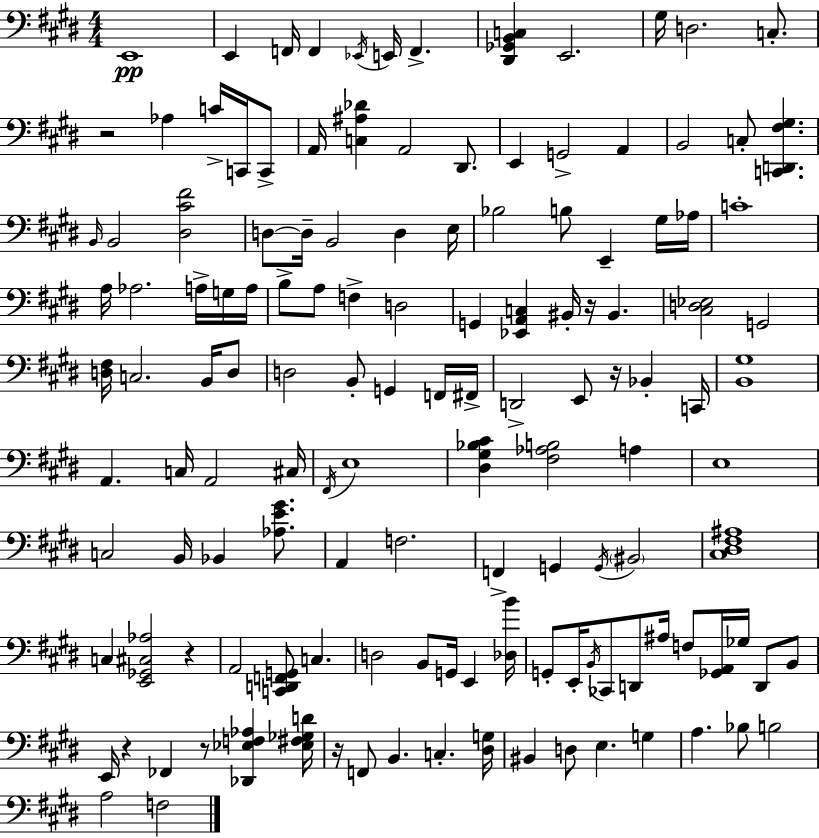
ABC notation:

X:1
T:
M:4/4
L:1/8
K:E clef=bass
!pp!E,,8 | E,,2 =F,,/2 =F,,2 {/_E,,/2} =E,,/2 !accent!=F,,3 | [D,,_G,,B,,=C,]2 E,,6 | G,/2 =D,6 .=C,3/2 |
z4 _A,2 !accent!=C/2 =C,,/2 !accent!=C,, | A,,/2 [=C,^A,_D]2 =A,,4 ^D,,3/2 | E,,2 !accent!=G,,4 A,,2 | B,,4 .=C, [=C,,=D,,F,G,]3 |
{B,,/2} B,,4 [D,CF]4 | =D,- !tenuto!=D,/2 B,,4 =D,2 E,/2 | _B,4 =B, !tenuto!E,,2 G,/2 _A,/2 | .=C8 |
A,/2 _A,6 !accent!=A,/2 =G,/2 =A,/2 | !accent!B, A, !accent!=F,2 =D,4 | =G,,2 [_E,,A,,=C,]2 .^B,,/2 z/2 ^B,,3 | [C,=D,_E,]4 =G,,4 |
[=D,F,]/2 =C,6 B,,/2 =D, | =D,4 .B,, =G,,2 =F,,/2 !accent!^F,,/2 | !accent!=D,,4 E,, z/2 ._B,,2 =C,,/2 | [B,,G,]8 |
A,,3 =C,/2 A,,4 ^C,/2 | {/F,,/2} E,8 | [D,G,_B,C]2 [F,_A,=B,]4 =A,2 | E,8 |
=C,4 B,,/2 _B,,2 [_A,EG]3/2 | A,,2 =F,6 | !accent!=F,,2 =G,,2 {/=G,,/2} ^B,,4 | [C,D,F,^A,]8 |
=C,2 [E,,_G,,^C,_A,]4 z2 | A,,4 [=C,,=D,,=F,,=G,,] =C,3 | =D,4 B,, =G,,/2 E,,2 [_D,B]/2 | .=G,, .E,,/2 {/B,,/2} _C,, =D,, ^A,/2 =F, [_G,,=A,,]/2 _G,/2 =D,, B,, |
E,,/2 z2 _F,,2 z [_D,,_E,=F,_A,]2 [_E,^F,_G,=D]/2 | z/2 =F,, B,,3 .=C,3 [D,=G,]/2 | ^B,,2 =D, E,3 =G,2 | A,3 _B, =B,4 |
A,4 =F,4 |]